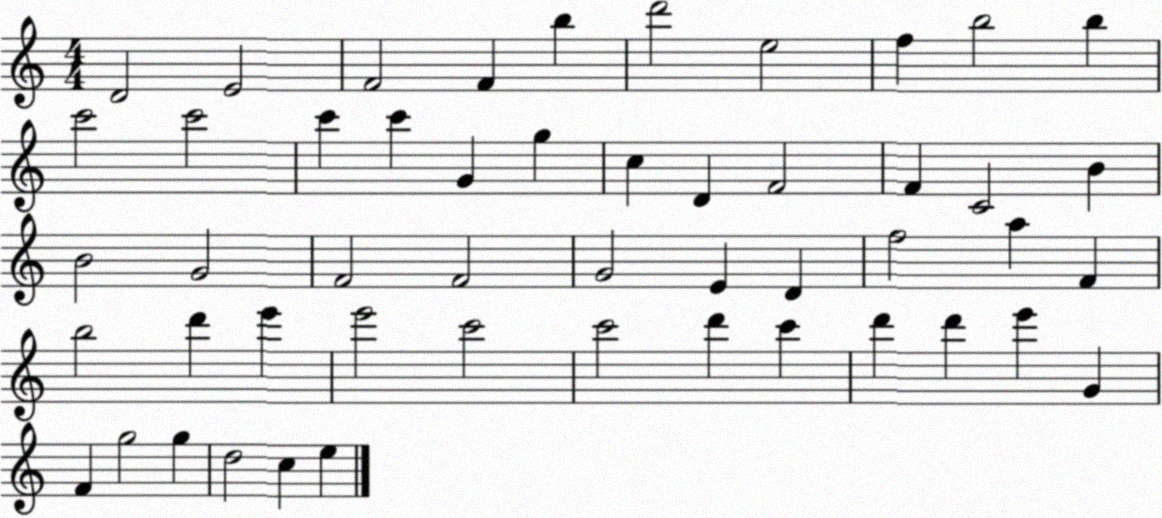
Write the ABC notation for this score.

X:1
T:
M:4/4
L:1/8
K:C
D4 E4 | F4 F2 b2 | d'4 e4 | f2 b4 b2 |
c'4 c'4 | c'2 c'2 G2 g2 | c2 D2 F4 | F2 C4 B2 |
B4 G4 | F4 F4 | G4 E2 D2 | f4 a2 F2 |
b4 d'2 e'2 | e'4 c'4 | c'4 d'2 c'2 | d'2 d'2 e'2 G2 |
F2 g4 g2 | d4 c2 e2 |]